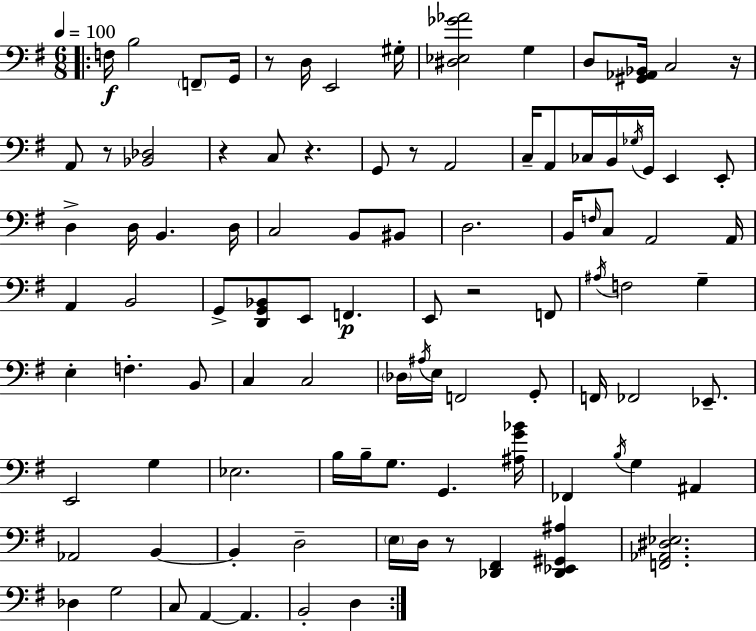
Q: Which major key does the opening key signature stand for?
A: G major